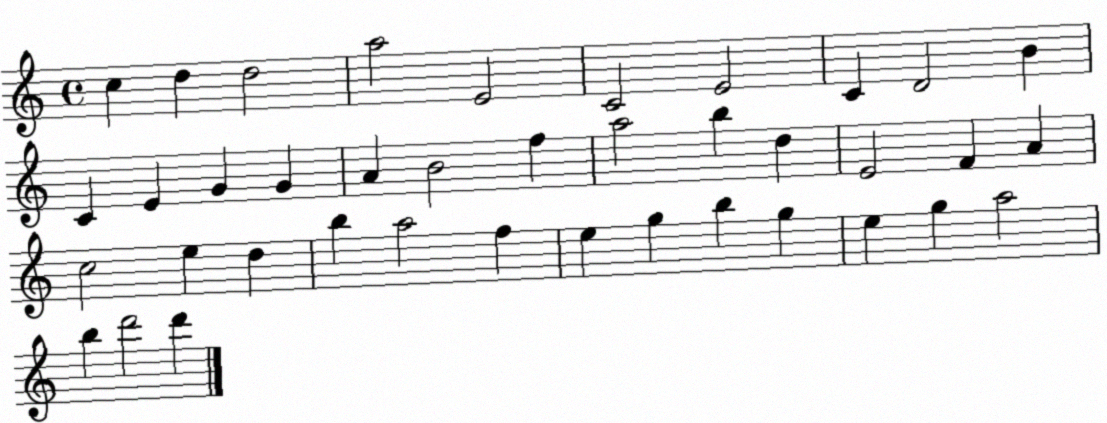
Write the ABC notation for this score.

X:1
T:
M:C
L:1/8
K:C
c2 d2 d4 | a4 E4 | C4 E4 | C2 D4 B2 |
C2 E2 G2 G2 | A2 B4 f2 | a4 b2 d2 | E4 F2 A2 |
c4 e2 d2 | b2 a4 f2 | e2 g2 b2 g2 | e2 g2 a4 |
b2 d'4 d'2 |]